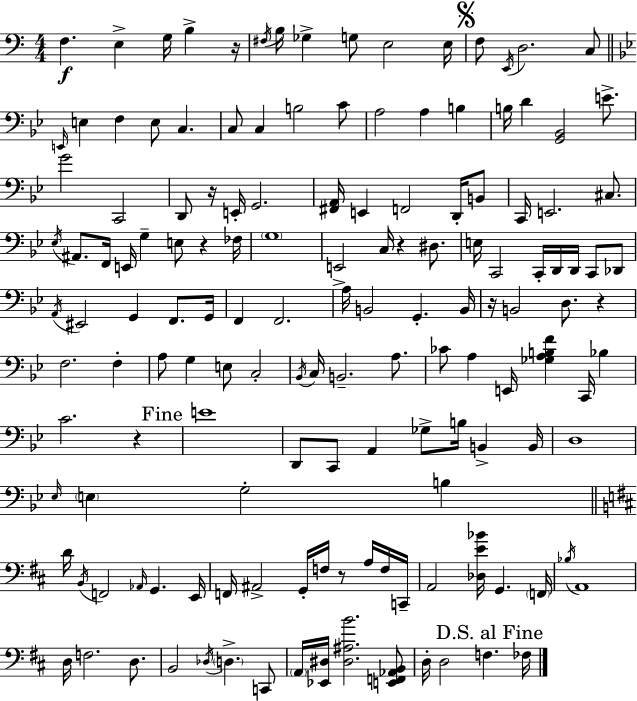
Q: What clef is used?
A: bass